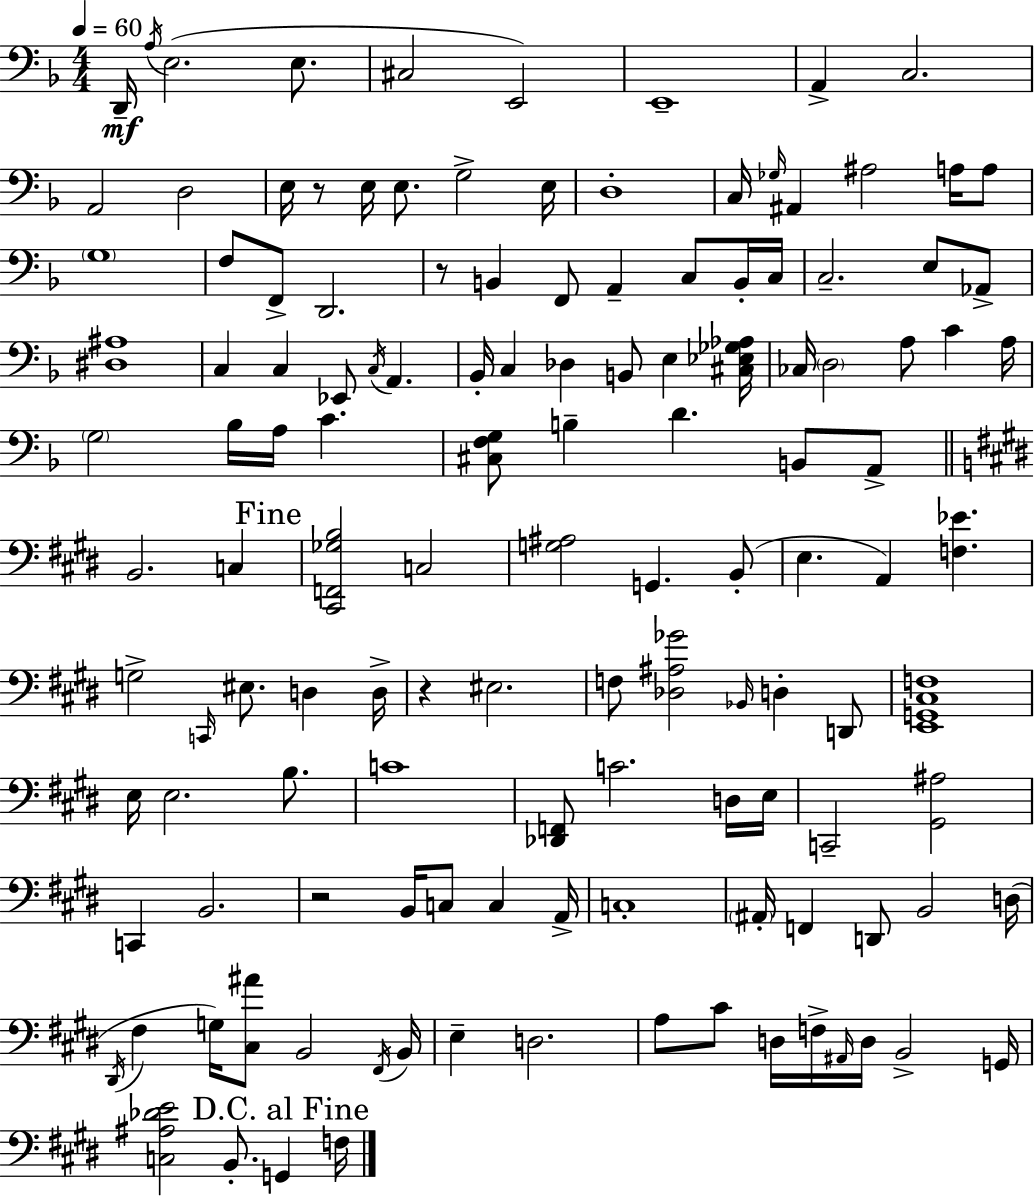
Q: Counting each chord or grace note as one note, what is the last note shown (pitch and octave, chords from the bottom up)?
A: F3